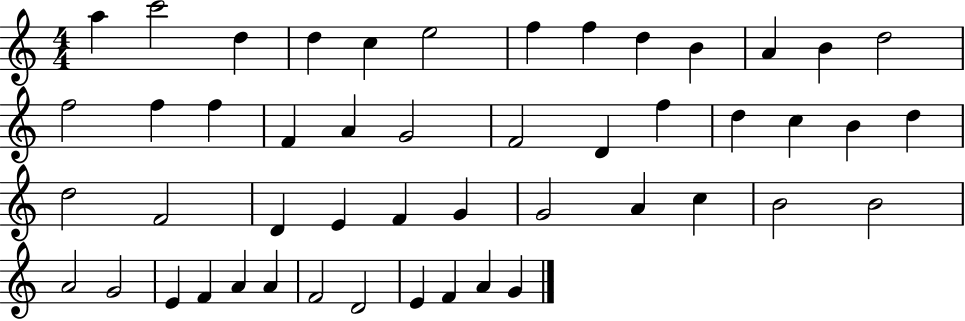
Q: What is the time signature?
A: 4/4